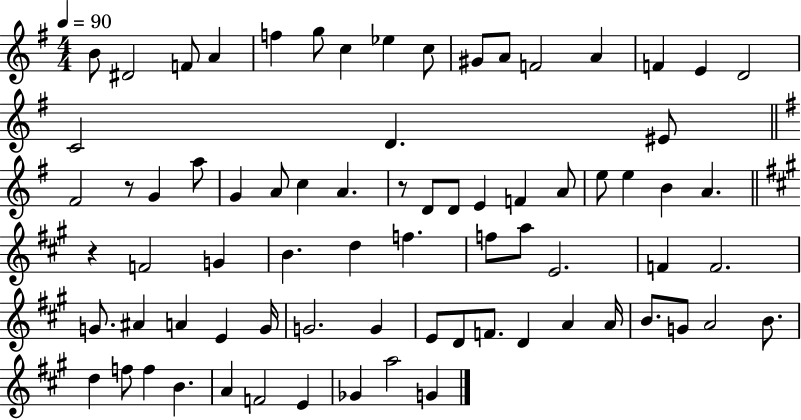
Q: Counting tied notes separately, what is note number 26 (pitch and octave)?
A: A4